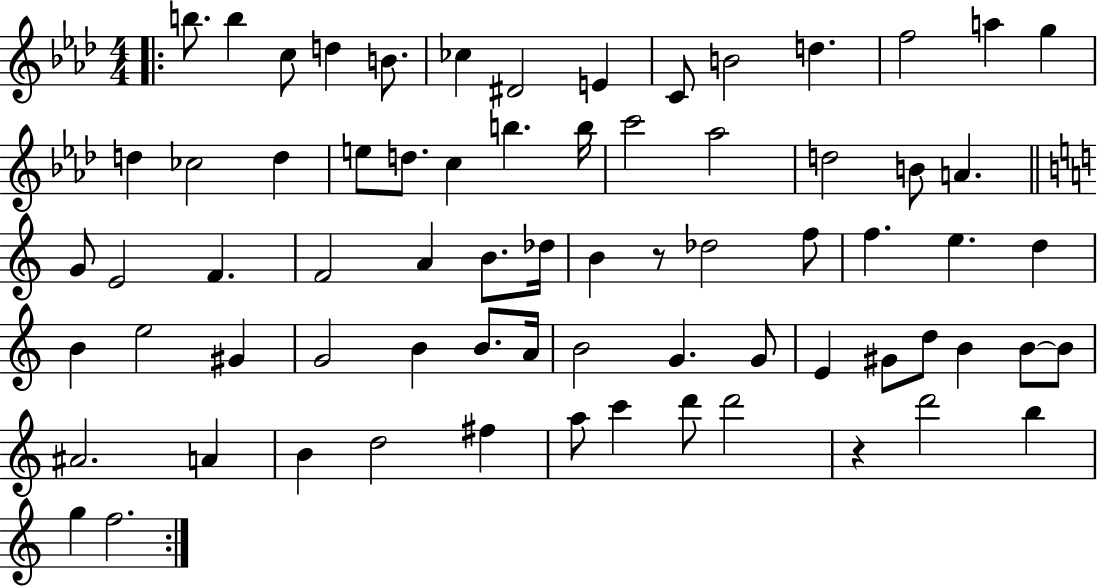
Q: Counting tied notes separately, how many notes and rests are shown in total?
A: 71